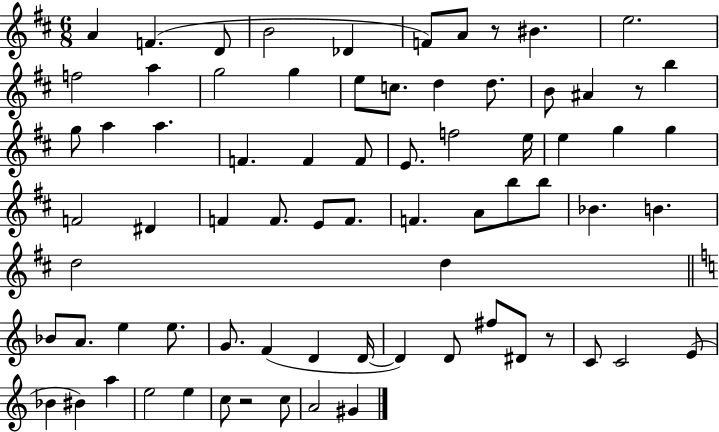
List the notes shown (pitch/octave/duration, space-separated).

A4/q F4/q. D4/e B4/h Db4/q F4/e A4/e R/e B#4/q. E5/h. F5/h A5/q G5/h G5/q E5/e C5/e. D5/q D5/e. B4/e A#4/q R/e B5/q G5/e A5/q A5/q. F4/q. F4/q F4/e E4/e. F5/h E5/s E5/q G5/q G5/q F4/h D#4/q F4/q F4/e. E4/e F4/e. F4/q. A4/e B5/e B5/e Bb4/q. B4/q. D5/h D5/q Bb4/e A4/e. E5/q E5/e. G4/e. F4/q D4/q D4/s D4/q D4/e F#5/e D#4/e R/e C4/e C4/h E4/e Bb4/q B#4/q A5/q E5/h E5/q C5/e R/h C5/e A4/h G#4/q